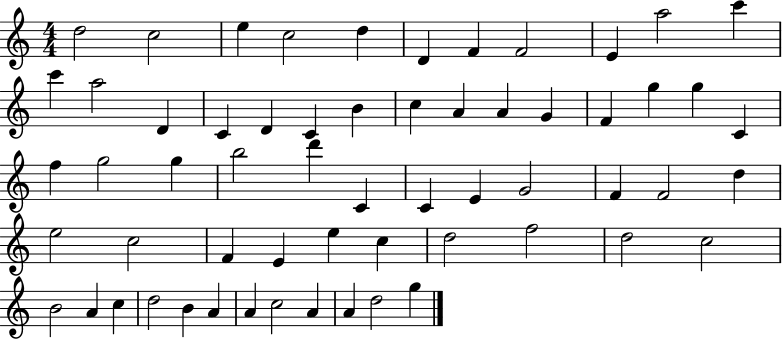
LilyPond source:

{
  \clef treble
  \numericTimeSignature
  \time 4/4
  \key c \major
  d''2 c''2 | e''4 c''2 d''4 | d'4 f'4 f'2 | e'4 a''2 c'''4 | \break c'''4 a''2 d'4 | c'4 d'4 c'4 b'4 | c''4 a'4 a'4 g'4 | f'4 g''4 g''4 c'4 | \break f''4 g''2 g''4 | b''2 d'''4 c'4 | c'4 e'4 g'2 | f'4 f'2 d''4 | \break e''2 c''2 | f'4 e'4 e''4 c''4 | d''2 f''2 | d''2 c''2 | \break b'2 a'4 c''4 | d''2 b'4 a'4 | a'4 c''2 a'4 | a'4 d''2 g''4 | \break \bar "|."
}